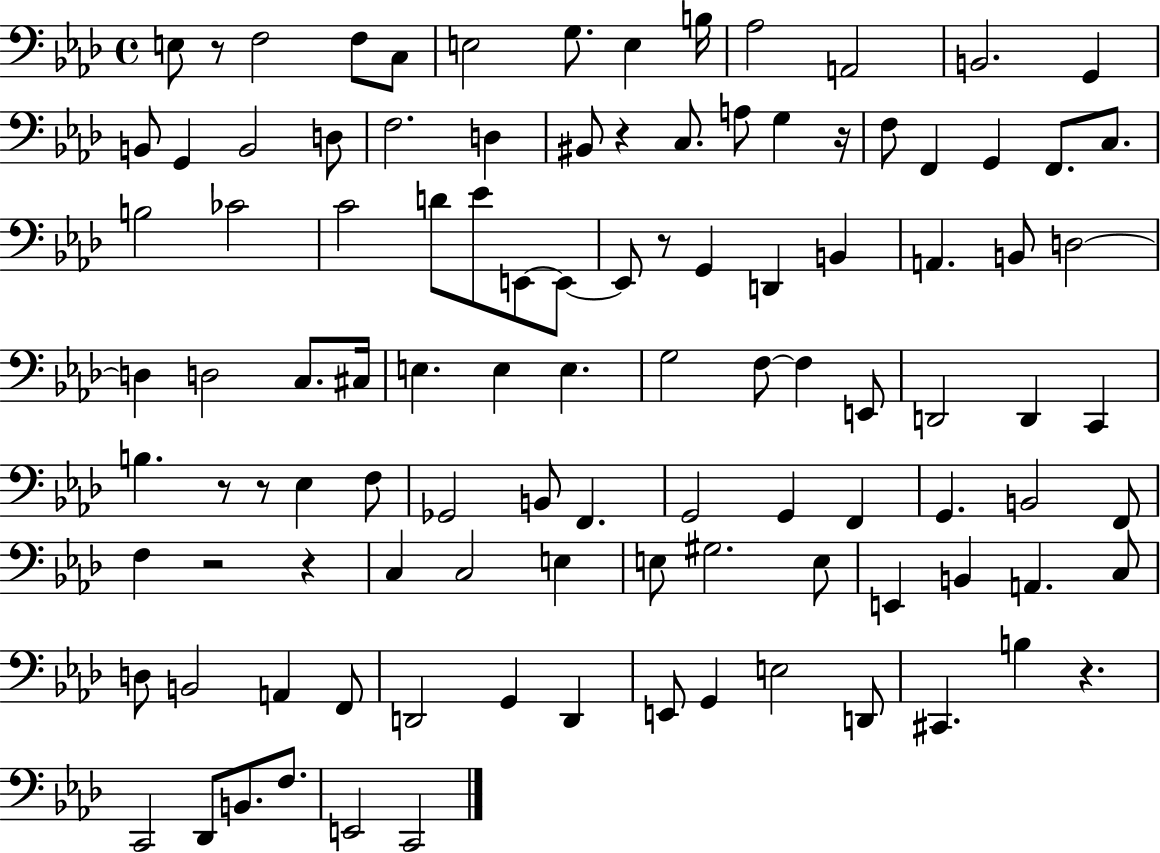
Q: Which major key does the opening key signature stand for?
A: Ab major